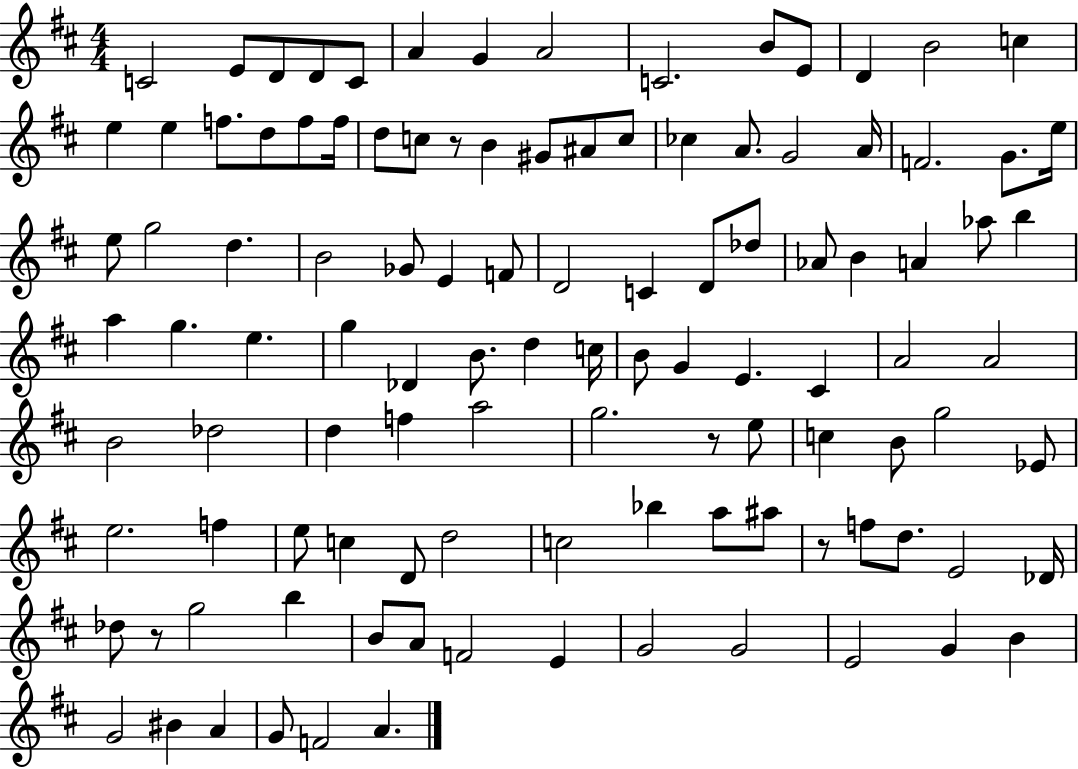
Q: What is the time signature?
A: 4/4